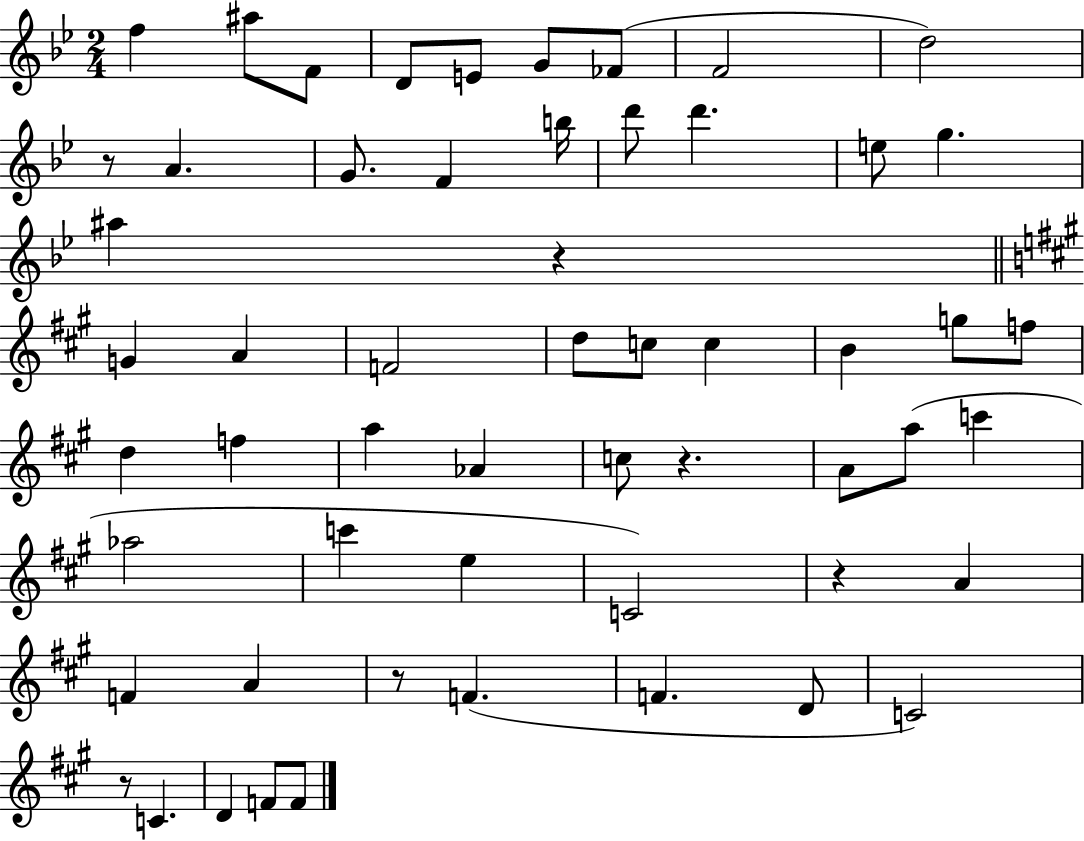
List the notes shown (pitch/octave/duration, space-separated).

F5/q A#5/e F4/e D4/e E4/e G4/e Fb4/e F4/h D5/h R/e A4/q. G4/e. F4/q B5/s D6/e D6/q. E5/e G5/q. A#5/q R/q G4/q A4/q F4/h D5/e C5/e C5/q B4/q G5/e F5/e D5/q F5/q A5/q Ab4/q C5/e R/q. A4/e A5/e C6/q Ab5/h C6/q E5/q C4/h R/q A4/q F4/q A4/q R/e F4/q. F4/q. D4/e C4/h R/e C4/q. D4/q F4/e F4/e